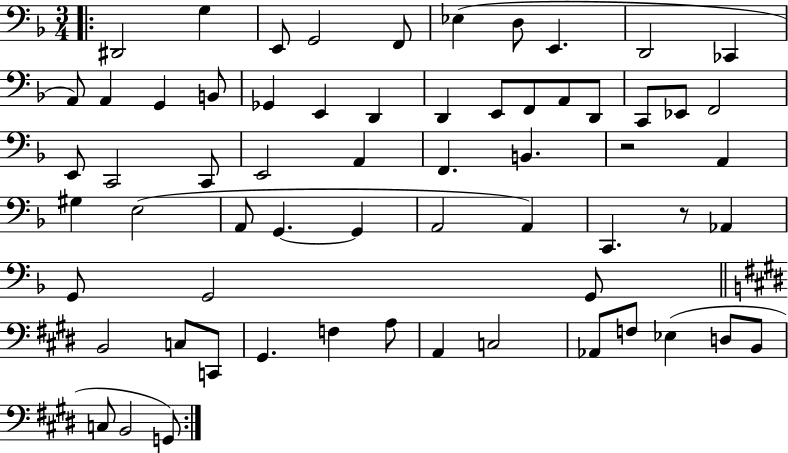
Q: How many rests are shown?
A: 2